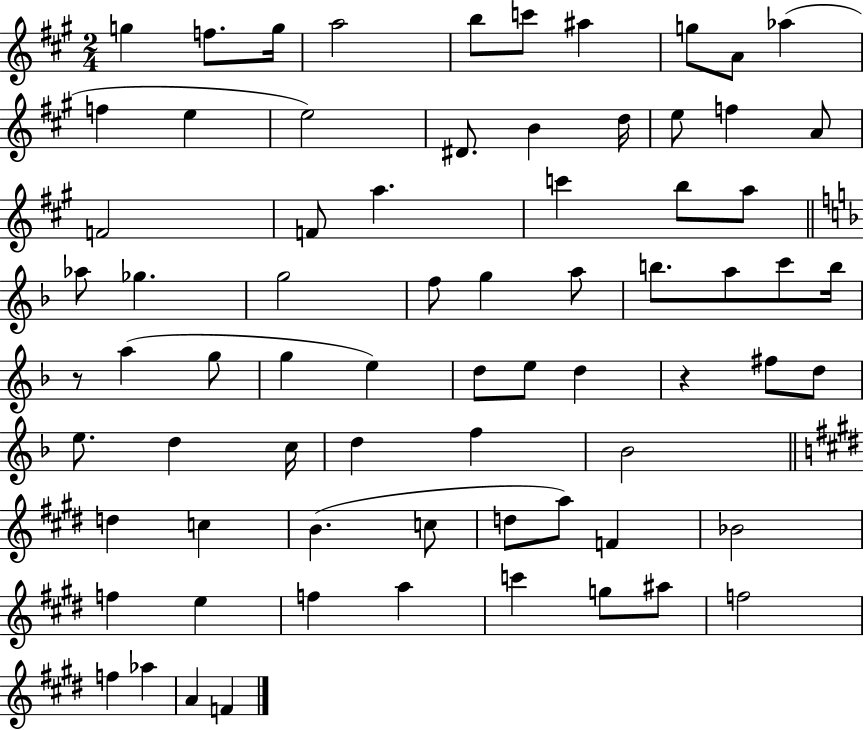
{
  \clef treble
  \numericTimeSignature
  \time 2/4
  \key a \major
  g''4 f''8. g''16 | a''2 | b''8 c'''8 ais''4 | g''8 a'8 aes''4( | \break f''4 e''4 | e''2) | dis'8. b'4 d''16 | e''8 f''4 a'8 | \break f'2 | f'8 a''4. | c'''4 b''8 a''8 | \bar "||" \break \key f \major aes''8 ges''4. | g''2 | f''8 g''4 a''8 | b''8. a''8 c'''8 b''16 | \break r8 a''4( g''8 | g''4 e''4) | d''8 e''8 d''4 | r4 fis''8 d''8 | \break e''8. d''4 c''16 | d''4 f''4 | bes'2 | \bar "||" \break \key e \major d''4 c''4 | b'4.( c''8 | d''8 a''8) f'4 | bes'2 | \break f''4 e''4 | f''4 a''4 | c'''4 g''8 ais''8 | f''2 | \break f''4 aes''4 | a'4 f'4 | \bar "|."
}